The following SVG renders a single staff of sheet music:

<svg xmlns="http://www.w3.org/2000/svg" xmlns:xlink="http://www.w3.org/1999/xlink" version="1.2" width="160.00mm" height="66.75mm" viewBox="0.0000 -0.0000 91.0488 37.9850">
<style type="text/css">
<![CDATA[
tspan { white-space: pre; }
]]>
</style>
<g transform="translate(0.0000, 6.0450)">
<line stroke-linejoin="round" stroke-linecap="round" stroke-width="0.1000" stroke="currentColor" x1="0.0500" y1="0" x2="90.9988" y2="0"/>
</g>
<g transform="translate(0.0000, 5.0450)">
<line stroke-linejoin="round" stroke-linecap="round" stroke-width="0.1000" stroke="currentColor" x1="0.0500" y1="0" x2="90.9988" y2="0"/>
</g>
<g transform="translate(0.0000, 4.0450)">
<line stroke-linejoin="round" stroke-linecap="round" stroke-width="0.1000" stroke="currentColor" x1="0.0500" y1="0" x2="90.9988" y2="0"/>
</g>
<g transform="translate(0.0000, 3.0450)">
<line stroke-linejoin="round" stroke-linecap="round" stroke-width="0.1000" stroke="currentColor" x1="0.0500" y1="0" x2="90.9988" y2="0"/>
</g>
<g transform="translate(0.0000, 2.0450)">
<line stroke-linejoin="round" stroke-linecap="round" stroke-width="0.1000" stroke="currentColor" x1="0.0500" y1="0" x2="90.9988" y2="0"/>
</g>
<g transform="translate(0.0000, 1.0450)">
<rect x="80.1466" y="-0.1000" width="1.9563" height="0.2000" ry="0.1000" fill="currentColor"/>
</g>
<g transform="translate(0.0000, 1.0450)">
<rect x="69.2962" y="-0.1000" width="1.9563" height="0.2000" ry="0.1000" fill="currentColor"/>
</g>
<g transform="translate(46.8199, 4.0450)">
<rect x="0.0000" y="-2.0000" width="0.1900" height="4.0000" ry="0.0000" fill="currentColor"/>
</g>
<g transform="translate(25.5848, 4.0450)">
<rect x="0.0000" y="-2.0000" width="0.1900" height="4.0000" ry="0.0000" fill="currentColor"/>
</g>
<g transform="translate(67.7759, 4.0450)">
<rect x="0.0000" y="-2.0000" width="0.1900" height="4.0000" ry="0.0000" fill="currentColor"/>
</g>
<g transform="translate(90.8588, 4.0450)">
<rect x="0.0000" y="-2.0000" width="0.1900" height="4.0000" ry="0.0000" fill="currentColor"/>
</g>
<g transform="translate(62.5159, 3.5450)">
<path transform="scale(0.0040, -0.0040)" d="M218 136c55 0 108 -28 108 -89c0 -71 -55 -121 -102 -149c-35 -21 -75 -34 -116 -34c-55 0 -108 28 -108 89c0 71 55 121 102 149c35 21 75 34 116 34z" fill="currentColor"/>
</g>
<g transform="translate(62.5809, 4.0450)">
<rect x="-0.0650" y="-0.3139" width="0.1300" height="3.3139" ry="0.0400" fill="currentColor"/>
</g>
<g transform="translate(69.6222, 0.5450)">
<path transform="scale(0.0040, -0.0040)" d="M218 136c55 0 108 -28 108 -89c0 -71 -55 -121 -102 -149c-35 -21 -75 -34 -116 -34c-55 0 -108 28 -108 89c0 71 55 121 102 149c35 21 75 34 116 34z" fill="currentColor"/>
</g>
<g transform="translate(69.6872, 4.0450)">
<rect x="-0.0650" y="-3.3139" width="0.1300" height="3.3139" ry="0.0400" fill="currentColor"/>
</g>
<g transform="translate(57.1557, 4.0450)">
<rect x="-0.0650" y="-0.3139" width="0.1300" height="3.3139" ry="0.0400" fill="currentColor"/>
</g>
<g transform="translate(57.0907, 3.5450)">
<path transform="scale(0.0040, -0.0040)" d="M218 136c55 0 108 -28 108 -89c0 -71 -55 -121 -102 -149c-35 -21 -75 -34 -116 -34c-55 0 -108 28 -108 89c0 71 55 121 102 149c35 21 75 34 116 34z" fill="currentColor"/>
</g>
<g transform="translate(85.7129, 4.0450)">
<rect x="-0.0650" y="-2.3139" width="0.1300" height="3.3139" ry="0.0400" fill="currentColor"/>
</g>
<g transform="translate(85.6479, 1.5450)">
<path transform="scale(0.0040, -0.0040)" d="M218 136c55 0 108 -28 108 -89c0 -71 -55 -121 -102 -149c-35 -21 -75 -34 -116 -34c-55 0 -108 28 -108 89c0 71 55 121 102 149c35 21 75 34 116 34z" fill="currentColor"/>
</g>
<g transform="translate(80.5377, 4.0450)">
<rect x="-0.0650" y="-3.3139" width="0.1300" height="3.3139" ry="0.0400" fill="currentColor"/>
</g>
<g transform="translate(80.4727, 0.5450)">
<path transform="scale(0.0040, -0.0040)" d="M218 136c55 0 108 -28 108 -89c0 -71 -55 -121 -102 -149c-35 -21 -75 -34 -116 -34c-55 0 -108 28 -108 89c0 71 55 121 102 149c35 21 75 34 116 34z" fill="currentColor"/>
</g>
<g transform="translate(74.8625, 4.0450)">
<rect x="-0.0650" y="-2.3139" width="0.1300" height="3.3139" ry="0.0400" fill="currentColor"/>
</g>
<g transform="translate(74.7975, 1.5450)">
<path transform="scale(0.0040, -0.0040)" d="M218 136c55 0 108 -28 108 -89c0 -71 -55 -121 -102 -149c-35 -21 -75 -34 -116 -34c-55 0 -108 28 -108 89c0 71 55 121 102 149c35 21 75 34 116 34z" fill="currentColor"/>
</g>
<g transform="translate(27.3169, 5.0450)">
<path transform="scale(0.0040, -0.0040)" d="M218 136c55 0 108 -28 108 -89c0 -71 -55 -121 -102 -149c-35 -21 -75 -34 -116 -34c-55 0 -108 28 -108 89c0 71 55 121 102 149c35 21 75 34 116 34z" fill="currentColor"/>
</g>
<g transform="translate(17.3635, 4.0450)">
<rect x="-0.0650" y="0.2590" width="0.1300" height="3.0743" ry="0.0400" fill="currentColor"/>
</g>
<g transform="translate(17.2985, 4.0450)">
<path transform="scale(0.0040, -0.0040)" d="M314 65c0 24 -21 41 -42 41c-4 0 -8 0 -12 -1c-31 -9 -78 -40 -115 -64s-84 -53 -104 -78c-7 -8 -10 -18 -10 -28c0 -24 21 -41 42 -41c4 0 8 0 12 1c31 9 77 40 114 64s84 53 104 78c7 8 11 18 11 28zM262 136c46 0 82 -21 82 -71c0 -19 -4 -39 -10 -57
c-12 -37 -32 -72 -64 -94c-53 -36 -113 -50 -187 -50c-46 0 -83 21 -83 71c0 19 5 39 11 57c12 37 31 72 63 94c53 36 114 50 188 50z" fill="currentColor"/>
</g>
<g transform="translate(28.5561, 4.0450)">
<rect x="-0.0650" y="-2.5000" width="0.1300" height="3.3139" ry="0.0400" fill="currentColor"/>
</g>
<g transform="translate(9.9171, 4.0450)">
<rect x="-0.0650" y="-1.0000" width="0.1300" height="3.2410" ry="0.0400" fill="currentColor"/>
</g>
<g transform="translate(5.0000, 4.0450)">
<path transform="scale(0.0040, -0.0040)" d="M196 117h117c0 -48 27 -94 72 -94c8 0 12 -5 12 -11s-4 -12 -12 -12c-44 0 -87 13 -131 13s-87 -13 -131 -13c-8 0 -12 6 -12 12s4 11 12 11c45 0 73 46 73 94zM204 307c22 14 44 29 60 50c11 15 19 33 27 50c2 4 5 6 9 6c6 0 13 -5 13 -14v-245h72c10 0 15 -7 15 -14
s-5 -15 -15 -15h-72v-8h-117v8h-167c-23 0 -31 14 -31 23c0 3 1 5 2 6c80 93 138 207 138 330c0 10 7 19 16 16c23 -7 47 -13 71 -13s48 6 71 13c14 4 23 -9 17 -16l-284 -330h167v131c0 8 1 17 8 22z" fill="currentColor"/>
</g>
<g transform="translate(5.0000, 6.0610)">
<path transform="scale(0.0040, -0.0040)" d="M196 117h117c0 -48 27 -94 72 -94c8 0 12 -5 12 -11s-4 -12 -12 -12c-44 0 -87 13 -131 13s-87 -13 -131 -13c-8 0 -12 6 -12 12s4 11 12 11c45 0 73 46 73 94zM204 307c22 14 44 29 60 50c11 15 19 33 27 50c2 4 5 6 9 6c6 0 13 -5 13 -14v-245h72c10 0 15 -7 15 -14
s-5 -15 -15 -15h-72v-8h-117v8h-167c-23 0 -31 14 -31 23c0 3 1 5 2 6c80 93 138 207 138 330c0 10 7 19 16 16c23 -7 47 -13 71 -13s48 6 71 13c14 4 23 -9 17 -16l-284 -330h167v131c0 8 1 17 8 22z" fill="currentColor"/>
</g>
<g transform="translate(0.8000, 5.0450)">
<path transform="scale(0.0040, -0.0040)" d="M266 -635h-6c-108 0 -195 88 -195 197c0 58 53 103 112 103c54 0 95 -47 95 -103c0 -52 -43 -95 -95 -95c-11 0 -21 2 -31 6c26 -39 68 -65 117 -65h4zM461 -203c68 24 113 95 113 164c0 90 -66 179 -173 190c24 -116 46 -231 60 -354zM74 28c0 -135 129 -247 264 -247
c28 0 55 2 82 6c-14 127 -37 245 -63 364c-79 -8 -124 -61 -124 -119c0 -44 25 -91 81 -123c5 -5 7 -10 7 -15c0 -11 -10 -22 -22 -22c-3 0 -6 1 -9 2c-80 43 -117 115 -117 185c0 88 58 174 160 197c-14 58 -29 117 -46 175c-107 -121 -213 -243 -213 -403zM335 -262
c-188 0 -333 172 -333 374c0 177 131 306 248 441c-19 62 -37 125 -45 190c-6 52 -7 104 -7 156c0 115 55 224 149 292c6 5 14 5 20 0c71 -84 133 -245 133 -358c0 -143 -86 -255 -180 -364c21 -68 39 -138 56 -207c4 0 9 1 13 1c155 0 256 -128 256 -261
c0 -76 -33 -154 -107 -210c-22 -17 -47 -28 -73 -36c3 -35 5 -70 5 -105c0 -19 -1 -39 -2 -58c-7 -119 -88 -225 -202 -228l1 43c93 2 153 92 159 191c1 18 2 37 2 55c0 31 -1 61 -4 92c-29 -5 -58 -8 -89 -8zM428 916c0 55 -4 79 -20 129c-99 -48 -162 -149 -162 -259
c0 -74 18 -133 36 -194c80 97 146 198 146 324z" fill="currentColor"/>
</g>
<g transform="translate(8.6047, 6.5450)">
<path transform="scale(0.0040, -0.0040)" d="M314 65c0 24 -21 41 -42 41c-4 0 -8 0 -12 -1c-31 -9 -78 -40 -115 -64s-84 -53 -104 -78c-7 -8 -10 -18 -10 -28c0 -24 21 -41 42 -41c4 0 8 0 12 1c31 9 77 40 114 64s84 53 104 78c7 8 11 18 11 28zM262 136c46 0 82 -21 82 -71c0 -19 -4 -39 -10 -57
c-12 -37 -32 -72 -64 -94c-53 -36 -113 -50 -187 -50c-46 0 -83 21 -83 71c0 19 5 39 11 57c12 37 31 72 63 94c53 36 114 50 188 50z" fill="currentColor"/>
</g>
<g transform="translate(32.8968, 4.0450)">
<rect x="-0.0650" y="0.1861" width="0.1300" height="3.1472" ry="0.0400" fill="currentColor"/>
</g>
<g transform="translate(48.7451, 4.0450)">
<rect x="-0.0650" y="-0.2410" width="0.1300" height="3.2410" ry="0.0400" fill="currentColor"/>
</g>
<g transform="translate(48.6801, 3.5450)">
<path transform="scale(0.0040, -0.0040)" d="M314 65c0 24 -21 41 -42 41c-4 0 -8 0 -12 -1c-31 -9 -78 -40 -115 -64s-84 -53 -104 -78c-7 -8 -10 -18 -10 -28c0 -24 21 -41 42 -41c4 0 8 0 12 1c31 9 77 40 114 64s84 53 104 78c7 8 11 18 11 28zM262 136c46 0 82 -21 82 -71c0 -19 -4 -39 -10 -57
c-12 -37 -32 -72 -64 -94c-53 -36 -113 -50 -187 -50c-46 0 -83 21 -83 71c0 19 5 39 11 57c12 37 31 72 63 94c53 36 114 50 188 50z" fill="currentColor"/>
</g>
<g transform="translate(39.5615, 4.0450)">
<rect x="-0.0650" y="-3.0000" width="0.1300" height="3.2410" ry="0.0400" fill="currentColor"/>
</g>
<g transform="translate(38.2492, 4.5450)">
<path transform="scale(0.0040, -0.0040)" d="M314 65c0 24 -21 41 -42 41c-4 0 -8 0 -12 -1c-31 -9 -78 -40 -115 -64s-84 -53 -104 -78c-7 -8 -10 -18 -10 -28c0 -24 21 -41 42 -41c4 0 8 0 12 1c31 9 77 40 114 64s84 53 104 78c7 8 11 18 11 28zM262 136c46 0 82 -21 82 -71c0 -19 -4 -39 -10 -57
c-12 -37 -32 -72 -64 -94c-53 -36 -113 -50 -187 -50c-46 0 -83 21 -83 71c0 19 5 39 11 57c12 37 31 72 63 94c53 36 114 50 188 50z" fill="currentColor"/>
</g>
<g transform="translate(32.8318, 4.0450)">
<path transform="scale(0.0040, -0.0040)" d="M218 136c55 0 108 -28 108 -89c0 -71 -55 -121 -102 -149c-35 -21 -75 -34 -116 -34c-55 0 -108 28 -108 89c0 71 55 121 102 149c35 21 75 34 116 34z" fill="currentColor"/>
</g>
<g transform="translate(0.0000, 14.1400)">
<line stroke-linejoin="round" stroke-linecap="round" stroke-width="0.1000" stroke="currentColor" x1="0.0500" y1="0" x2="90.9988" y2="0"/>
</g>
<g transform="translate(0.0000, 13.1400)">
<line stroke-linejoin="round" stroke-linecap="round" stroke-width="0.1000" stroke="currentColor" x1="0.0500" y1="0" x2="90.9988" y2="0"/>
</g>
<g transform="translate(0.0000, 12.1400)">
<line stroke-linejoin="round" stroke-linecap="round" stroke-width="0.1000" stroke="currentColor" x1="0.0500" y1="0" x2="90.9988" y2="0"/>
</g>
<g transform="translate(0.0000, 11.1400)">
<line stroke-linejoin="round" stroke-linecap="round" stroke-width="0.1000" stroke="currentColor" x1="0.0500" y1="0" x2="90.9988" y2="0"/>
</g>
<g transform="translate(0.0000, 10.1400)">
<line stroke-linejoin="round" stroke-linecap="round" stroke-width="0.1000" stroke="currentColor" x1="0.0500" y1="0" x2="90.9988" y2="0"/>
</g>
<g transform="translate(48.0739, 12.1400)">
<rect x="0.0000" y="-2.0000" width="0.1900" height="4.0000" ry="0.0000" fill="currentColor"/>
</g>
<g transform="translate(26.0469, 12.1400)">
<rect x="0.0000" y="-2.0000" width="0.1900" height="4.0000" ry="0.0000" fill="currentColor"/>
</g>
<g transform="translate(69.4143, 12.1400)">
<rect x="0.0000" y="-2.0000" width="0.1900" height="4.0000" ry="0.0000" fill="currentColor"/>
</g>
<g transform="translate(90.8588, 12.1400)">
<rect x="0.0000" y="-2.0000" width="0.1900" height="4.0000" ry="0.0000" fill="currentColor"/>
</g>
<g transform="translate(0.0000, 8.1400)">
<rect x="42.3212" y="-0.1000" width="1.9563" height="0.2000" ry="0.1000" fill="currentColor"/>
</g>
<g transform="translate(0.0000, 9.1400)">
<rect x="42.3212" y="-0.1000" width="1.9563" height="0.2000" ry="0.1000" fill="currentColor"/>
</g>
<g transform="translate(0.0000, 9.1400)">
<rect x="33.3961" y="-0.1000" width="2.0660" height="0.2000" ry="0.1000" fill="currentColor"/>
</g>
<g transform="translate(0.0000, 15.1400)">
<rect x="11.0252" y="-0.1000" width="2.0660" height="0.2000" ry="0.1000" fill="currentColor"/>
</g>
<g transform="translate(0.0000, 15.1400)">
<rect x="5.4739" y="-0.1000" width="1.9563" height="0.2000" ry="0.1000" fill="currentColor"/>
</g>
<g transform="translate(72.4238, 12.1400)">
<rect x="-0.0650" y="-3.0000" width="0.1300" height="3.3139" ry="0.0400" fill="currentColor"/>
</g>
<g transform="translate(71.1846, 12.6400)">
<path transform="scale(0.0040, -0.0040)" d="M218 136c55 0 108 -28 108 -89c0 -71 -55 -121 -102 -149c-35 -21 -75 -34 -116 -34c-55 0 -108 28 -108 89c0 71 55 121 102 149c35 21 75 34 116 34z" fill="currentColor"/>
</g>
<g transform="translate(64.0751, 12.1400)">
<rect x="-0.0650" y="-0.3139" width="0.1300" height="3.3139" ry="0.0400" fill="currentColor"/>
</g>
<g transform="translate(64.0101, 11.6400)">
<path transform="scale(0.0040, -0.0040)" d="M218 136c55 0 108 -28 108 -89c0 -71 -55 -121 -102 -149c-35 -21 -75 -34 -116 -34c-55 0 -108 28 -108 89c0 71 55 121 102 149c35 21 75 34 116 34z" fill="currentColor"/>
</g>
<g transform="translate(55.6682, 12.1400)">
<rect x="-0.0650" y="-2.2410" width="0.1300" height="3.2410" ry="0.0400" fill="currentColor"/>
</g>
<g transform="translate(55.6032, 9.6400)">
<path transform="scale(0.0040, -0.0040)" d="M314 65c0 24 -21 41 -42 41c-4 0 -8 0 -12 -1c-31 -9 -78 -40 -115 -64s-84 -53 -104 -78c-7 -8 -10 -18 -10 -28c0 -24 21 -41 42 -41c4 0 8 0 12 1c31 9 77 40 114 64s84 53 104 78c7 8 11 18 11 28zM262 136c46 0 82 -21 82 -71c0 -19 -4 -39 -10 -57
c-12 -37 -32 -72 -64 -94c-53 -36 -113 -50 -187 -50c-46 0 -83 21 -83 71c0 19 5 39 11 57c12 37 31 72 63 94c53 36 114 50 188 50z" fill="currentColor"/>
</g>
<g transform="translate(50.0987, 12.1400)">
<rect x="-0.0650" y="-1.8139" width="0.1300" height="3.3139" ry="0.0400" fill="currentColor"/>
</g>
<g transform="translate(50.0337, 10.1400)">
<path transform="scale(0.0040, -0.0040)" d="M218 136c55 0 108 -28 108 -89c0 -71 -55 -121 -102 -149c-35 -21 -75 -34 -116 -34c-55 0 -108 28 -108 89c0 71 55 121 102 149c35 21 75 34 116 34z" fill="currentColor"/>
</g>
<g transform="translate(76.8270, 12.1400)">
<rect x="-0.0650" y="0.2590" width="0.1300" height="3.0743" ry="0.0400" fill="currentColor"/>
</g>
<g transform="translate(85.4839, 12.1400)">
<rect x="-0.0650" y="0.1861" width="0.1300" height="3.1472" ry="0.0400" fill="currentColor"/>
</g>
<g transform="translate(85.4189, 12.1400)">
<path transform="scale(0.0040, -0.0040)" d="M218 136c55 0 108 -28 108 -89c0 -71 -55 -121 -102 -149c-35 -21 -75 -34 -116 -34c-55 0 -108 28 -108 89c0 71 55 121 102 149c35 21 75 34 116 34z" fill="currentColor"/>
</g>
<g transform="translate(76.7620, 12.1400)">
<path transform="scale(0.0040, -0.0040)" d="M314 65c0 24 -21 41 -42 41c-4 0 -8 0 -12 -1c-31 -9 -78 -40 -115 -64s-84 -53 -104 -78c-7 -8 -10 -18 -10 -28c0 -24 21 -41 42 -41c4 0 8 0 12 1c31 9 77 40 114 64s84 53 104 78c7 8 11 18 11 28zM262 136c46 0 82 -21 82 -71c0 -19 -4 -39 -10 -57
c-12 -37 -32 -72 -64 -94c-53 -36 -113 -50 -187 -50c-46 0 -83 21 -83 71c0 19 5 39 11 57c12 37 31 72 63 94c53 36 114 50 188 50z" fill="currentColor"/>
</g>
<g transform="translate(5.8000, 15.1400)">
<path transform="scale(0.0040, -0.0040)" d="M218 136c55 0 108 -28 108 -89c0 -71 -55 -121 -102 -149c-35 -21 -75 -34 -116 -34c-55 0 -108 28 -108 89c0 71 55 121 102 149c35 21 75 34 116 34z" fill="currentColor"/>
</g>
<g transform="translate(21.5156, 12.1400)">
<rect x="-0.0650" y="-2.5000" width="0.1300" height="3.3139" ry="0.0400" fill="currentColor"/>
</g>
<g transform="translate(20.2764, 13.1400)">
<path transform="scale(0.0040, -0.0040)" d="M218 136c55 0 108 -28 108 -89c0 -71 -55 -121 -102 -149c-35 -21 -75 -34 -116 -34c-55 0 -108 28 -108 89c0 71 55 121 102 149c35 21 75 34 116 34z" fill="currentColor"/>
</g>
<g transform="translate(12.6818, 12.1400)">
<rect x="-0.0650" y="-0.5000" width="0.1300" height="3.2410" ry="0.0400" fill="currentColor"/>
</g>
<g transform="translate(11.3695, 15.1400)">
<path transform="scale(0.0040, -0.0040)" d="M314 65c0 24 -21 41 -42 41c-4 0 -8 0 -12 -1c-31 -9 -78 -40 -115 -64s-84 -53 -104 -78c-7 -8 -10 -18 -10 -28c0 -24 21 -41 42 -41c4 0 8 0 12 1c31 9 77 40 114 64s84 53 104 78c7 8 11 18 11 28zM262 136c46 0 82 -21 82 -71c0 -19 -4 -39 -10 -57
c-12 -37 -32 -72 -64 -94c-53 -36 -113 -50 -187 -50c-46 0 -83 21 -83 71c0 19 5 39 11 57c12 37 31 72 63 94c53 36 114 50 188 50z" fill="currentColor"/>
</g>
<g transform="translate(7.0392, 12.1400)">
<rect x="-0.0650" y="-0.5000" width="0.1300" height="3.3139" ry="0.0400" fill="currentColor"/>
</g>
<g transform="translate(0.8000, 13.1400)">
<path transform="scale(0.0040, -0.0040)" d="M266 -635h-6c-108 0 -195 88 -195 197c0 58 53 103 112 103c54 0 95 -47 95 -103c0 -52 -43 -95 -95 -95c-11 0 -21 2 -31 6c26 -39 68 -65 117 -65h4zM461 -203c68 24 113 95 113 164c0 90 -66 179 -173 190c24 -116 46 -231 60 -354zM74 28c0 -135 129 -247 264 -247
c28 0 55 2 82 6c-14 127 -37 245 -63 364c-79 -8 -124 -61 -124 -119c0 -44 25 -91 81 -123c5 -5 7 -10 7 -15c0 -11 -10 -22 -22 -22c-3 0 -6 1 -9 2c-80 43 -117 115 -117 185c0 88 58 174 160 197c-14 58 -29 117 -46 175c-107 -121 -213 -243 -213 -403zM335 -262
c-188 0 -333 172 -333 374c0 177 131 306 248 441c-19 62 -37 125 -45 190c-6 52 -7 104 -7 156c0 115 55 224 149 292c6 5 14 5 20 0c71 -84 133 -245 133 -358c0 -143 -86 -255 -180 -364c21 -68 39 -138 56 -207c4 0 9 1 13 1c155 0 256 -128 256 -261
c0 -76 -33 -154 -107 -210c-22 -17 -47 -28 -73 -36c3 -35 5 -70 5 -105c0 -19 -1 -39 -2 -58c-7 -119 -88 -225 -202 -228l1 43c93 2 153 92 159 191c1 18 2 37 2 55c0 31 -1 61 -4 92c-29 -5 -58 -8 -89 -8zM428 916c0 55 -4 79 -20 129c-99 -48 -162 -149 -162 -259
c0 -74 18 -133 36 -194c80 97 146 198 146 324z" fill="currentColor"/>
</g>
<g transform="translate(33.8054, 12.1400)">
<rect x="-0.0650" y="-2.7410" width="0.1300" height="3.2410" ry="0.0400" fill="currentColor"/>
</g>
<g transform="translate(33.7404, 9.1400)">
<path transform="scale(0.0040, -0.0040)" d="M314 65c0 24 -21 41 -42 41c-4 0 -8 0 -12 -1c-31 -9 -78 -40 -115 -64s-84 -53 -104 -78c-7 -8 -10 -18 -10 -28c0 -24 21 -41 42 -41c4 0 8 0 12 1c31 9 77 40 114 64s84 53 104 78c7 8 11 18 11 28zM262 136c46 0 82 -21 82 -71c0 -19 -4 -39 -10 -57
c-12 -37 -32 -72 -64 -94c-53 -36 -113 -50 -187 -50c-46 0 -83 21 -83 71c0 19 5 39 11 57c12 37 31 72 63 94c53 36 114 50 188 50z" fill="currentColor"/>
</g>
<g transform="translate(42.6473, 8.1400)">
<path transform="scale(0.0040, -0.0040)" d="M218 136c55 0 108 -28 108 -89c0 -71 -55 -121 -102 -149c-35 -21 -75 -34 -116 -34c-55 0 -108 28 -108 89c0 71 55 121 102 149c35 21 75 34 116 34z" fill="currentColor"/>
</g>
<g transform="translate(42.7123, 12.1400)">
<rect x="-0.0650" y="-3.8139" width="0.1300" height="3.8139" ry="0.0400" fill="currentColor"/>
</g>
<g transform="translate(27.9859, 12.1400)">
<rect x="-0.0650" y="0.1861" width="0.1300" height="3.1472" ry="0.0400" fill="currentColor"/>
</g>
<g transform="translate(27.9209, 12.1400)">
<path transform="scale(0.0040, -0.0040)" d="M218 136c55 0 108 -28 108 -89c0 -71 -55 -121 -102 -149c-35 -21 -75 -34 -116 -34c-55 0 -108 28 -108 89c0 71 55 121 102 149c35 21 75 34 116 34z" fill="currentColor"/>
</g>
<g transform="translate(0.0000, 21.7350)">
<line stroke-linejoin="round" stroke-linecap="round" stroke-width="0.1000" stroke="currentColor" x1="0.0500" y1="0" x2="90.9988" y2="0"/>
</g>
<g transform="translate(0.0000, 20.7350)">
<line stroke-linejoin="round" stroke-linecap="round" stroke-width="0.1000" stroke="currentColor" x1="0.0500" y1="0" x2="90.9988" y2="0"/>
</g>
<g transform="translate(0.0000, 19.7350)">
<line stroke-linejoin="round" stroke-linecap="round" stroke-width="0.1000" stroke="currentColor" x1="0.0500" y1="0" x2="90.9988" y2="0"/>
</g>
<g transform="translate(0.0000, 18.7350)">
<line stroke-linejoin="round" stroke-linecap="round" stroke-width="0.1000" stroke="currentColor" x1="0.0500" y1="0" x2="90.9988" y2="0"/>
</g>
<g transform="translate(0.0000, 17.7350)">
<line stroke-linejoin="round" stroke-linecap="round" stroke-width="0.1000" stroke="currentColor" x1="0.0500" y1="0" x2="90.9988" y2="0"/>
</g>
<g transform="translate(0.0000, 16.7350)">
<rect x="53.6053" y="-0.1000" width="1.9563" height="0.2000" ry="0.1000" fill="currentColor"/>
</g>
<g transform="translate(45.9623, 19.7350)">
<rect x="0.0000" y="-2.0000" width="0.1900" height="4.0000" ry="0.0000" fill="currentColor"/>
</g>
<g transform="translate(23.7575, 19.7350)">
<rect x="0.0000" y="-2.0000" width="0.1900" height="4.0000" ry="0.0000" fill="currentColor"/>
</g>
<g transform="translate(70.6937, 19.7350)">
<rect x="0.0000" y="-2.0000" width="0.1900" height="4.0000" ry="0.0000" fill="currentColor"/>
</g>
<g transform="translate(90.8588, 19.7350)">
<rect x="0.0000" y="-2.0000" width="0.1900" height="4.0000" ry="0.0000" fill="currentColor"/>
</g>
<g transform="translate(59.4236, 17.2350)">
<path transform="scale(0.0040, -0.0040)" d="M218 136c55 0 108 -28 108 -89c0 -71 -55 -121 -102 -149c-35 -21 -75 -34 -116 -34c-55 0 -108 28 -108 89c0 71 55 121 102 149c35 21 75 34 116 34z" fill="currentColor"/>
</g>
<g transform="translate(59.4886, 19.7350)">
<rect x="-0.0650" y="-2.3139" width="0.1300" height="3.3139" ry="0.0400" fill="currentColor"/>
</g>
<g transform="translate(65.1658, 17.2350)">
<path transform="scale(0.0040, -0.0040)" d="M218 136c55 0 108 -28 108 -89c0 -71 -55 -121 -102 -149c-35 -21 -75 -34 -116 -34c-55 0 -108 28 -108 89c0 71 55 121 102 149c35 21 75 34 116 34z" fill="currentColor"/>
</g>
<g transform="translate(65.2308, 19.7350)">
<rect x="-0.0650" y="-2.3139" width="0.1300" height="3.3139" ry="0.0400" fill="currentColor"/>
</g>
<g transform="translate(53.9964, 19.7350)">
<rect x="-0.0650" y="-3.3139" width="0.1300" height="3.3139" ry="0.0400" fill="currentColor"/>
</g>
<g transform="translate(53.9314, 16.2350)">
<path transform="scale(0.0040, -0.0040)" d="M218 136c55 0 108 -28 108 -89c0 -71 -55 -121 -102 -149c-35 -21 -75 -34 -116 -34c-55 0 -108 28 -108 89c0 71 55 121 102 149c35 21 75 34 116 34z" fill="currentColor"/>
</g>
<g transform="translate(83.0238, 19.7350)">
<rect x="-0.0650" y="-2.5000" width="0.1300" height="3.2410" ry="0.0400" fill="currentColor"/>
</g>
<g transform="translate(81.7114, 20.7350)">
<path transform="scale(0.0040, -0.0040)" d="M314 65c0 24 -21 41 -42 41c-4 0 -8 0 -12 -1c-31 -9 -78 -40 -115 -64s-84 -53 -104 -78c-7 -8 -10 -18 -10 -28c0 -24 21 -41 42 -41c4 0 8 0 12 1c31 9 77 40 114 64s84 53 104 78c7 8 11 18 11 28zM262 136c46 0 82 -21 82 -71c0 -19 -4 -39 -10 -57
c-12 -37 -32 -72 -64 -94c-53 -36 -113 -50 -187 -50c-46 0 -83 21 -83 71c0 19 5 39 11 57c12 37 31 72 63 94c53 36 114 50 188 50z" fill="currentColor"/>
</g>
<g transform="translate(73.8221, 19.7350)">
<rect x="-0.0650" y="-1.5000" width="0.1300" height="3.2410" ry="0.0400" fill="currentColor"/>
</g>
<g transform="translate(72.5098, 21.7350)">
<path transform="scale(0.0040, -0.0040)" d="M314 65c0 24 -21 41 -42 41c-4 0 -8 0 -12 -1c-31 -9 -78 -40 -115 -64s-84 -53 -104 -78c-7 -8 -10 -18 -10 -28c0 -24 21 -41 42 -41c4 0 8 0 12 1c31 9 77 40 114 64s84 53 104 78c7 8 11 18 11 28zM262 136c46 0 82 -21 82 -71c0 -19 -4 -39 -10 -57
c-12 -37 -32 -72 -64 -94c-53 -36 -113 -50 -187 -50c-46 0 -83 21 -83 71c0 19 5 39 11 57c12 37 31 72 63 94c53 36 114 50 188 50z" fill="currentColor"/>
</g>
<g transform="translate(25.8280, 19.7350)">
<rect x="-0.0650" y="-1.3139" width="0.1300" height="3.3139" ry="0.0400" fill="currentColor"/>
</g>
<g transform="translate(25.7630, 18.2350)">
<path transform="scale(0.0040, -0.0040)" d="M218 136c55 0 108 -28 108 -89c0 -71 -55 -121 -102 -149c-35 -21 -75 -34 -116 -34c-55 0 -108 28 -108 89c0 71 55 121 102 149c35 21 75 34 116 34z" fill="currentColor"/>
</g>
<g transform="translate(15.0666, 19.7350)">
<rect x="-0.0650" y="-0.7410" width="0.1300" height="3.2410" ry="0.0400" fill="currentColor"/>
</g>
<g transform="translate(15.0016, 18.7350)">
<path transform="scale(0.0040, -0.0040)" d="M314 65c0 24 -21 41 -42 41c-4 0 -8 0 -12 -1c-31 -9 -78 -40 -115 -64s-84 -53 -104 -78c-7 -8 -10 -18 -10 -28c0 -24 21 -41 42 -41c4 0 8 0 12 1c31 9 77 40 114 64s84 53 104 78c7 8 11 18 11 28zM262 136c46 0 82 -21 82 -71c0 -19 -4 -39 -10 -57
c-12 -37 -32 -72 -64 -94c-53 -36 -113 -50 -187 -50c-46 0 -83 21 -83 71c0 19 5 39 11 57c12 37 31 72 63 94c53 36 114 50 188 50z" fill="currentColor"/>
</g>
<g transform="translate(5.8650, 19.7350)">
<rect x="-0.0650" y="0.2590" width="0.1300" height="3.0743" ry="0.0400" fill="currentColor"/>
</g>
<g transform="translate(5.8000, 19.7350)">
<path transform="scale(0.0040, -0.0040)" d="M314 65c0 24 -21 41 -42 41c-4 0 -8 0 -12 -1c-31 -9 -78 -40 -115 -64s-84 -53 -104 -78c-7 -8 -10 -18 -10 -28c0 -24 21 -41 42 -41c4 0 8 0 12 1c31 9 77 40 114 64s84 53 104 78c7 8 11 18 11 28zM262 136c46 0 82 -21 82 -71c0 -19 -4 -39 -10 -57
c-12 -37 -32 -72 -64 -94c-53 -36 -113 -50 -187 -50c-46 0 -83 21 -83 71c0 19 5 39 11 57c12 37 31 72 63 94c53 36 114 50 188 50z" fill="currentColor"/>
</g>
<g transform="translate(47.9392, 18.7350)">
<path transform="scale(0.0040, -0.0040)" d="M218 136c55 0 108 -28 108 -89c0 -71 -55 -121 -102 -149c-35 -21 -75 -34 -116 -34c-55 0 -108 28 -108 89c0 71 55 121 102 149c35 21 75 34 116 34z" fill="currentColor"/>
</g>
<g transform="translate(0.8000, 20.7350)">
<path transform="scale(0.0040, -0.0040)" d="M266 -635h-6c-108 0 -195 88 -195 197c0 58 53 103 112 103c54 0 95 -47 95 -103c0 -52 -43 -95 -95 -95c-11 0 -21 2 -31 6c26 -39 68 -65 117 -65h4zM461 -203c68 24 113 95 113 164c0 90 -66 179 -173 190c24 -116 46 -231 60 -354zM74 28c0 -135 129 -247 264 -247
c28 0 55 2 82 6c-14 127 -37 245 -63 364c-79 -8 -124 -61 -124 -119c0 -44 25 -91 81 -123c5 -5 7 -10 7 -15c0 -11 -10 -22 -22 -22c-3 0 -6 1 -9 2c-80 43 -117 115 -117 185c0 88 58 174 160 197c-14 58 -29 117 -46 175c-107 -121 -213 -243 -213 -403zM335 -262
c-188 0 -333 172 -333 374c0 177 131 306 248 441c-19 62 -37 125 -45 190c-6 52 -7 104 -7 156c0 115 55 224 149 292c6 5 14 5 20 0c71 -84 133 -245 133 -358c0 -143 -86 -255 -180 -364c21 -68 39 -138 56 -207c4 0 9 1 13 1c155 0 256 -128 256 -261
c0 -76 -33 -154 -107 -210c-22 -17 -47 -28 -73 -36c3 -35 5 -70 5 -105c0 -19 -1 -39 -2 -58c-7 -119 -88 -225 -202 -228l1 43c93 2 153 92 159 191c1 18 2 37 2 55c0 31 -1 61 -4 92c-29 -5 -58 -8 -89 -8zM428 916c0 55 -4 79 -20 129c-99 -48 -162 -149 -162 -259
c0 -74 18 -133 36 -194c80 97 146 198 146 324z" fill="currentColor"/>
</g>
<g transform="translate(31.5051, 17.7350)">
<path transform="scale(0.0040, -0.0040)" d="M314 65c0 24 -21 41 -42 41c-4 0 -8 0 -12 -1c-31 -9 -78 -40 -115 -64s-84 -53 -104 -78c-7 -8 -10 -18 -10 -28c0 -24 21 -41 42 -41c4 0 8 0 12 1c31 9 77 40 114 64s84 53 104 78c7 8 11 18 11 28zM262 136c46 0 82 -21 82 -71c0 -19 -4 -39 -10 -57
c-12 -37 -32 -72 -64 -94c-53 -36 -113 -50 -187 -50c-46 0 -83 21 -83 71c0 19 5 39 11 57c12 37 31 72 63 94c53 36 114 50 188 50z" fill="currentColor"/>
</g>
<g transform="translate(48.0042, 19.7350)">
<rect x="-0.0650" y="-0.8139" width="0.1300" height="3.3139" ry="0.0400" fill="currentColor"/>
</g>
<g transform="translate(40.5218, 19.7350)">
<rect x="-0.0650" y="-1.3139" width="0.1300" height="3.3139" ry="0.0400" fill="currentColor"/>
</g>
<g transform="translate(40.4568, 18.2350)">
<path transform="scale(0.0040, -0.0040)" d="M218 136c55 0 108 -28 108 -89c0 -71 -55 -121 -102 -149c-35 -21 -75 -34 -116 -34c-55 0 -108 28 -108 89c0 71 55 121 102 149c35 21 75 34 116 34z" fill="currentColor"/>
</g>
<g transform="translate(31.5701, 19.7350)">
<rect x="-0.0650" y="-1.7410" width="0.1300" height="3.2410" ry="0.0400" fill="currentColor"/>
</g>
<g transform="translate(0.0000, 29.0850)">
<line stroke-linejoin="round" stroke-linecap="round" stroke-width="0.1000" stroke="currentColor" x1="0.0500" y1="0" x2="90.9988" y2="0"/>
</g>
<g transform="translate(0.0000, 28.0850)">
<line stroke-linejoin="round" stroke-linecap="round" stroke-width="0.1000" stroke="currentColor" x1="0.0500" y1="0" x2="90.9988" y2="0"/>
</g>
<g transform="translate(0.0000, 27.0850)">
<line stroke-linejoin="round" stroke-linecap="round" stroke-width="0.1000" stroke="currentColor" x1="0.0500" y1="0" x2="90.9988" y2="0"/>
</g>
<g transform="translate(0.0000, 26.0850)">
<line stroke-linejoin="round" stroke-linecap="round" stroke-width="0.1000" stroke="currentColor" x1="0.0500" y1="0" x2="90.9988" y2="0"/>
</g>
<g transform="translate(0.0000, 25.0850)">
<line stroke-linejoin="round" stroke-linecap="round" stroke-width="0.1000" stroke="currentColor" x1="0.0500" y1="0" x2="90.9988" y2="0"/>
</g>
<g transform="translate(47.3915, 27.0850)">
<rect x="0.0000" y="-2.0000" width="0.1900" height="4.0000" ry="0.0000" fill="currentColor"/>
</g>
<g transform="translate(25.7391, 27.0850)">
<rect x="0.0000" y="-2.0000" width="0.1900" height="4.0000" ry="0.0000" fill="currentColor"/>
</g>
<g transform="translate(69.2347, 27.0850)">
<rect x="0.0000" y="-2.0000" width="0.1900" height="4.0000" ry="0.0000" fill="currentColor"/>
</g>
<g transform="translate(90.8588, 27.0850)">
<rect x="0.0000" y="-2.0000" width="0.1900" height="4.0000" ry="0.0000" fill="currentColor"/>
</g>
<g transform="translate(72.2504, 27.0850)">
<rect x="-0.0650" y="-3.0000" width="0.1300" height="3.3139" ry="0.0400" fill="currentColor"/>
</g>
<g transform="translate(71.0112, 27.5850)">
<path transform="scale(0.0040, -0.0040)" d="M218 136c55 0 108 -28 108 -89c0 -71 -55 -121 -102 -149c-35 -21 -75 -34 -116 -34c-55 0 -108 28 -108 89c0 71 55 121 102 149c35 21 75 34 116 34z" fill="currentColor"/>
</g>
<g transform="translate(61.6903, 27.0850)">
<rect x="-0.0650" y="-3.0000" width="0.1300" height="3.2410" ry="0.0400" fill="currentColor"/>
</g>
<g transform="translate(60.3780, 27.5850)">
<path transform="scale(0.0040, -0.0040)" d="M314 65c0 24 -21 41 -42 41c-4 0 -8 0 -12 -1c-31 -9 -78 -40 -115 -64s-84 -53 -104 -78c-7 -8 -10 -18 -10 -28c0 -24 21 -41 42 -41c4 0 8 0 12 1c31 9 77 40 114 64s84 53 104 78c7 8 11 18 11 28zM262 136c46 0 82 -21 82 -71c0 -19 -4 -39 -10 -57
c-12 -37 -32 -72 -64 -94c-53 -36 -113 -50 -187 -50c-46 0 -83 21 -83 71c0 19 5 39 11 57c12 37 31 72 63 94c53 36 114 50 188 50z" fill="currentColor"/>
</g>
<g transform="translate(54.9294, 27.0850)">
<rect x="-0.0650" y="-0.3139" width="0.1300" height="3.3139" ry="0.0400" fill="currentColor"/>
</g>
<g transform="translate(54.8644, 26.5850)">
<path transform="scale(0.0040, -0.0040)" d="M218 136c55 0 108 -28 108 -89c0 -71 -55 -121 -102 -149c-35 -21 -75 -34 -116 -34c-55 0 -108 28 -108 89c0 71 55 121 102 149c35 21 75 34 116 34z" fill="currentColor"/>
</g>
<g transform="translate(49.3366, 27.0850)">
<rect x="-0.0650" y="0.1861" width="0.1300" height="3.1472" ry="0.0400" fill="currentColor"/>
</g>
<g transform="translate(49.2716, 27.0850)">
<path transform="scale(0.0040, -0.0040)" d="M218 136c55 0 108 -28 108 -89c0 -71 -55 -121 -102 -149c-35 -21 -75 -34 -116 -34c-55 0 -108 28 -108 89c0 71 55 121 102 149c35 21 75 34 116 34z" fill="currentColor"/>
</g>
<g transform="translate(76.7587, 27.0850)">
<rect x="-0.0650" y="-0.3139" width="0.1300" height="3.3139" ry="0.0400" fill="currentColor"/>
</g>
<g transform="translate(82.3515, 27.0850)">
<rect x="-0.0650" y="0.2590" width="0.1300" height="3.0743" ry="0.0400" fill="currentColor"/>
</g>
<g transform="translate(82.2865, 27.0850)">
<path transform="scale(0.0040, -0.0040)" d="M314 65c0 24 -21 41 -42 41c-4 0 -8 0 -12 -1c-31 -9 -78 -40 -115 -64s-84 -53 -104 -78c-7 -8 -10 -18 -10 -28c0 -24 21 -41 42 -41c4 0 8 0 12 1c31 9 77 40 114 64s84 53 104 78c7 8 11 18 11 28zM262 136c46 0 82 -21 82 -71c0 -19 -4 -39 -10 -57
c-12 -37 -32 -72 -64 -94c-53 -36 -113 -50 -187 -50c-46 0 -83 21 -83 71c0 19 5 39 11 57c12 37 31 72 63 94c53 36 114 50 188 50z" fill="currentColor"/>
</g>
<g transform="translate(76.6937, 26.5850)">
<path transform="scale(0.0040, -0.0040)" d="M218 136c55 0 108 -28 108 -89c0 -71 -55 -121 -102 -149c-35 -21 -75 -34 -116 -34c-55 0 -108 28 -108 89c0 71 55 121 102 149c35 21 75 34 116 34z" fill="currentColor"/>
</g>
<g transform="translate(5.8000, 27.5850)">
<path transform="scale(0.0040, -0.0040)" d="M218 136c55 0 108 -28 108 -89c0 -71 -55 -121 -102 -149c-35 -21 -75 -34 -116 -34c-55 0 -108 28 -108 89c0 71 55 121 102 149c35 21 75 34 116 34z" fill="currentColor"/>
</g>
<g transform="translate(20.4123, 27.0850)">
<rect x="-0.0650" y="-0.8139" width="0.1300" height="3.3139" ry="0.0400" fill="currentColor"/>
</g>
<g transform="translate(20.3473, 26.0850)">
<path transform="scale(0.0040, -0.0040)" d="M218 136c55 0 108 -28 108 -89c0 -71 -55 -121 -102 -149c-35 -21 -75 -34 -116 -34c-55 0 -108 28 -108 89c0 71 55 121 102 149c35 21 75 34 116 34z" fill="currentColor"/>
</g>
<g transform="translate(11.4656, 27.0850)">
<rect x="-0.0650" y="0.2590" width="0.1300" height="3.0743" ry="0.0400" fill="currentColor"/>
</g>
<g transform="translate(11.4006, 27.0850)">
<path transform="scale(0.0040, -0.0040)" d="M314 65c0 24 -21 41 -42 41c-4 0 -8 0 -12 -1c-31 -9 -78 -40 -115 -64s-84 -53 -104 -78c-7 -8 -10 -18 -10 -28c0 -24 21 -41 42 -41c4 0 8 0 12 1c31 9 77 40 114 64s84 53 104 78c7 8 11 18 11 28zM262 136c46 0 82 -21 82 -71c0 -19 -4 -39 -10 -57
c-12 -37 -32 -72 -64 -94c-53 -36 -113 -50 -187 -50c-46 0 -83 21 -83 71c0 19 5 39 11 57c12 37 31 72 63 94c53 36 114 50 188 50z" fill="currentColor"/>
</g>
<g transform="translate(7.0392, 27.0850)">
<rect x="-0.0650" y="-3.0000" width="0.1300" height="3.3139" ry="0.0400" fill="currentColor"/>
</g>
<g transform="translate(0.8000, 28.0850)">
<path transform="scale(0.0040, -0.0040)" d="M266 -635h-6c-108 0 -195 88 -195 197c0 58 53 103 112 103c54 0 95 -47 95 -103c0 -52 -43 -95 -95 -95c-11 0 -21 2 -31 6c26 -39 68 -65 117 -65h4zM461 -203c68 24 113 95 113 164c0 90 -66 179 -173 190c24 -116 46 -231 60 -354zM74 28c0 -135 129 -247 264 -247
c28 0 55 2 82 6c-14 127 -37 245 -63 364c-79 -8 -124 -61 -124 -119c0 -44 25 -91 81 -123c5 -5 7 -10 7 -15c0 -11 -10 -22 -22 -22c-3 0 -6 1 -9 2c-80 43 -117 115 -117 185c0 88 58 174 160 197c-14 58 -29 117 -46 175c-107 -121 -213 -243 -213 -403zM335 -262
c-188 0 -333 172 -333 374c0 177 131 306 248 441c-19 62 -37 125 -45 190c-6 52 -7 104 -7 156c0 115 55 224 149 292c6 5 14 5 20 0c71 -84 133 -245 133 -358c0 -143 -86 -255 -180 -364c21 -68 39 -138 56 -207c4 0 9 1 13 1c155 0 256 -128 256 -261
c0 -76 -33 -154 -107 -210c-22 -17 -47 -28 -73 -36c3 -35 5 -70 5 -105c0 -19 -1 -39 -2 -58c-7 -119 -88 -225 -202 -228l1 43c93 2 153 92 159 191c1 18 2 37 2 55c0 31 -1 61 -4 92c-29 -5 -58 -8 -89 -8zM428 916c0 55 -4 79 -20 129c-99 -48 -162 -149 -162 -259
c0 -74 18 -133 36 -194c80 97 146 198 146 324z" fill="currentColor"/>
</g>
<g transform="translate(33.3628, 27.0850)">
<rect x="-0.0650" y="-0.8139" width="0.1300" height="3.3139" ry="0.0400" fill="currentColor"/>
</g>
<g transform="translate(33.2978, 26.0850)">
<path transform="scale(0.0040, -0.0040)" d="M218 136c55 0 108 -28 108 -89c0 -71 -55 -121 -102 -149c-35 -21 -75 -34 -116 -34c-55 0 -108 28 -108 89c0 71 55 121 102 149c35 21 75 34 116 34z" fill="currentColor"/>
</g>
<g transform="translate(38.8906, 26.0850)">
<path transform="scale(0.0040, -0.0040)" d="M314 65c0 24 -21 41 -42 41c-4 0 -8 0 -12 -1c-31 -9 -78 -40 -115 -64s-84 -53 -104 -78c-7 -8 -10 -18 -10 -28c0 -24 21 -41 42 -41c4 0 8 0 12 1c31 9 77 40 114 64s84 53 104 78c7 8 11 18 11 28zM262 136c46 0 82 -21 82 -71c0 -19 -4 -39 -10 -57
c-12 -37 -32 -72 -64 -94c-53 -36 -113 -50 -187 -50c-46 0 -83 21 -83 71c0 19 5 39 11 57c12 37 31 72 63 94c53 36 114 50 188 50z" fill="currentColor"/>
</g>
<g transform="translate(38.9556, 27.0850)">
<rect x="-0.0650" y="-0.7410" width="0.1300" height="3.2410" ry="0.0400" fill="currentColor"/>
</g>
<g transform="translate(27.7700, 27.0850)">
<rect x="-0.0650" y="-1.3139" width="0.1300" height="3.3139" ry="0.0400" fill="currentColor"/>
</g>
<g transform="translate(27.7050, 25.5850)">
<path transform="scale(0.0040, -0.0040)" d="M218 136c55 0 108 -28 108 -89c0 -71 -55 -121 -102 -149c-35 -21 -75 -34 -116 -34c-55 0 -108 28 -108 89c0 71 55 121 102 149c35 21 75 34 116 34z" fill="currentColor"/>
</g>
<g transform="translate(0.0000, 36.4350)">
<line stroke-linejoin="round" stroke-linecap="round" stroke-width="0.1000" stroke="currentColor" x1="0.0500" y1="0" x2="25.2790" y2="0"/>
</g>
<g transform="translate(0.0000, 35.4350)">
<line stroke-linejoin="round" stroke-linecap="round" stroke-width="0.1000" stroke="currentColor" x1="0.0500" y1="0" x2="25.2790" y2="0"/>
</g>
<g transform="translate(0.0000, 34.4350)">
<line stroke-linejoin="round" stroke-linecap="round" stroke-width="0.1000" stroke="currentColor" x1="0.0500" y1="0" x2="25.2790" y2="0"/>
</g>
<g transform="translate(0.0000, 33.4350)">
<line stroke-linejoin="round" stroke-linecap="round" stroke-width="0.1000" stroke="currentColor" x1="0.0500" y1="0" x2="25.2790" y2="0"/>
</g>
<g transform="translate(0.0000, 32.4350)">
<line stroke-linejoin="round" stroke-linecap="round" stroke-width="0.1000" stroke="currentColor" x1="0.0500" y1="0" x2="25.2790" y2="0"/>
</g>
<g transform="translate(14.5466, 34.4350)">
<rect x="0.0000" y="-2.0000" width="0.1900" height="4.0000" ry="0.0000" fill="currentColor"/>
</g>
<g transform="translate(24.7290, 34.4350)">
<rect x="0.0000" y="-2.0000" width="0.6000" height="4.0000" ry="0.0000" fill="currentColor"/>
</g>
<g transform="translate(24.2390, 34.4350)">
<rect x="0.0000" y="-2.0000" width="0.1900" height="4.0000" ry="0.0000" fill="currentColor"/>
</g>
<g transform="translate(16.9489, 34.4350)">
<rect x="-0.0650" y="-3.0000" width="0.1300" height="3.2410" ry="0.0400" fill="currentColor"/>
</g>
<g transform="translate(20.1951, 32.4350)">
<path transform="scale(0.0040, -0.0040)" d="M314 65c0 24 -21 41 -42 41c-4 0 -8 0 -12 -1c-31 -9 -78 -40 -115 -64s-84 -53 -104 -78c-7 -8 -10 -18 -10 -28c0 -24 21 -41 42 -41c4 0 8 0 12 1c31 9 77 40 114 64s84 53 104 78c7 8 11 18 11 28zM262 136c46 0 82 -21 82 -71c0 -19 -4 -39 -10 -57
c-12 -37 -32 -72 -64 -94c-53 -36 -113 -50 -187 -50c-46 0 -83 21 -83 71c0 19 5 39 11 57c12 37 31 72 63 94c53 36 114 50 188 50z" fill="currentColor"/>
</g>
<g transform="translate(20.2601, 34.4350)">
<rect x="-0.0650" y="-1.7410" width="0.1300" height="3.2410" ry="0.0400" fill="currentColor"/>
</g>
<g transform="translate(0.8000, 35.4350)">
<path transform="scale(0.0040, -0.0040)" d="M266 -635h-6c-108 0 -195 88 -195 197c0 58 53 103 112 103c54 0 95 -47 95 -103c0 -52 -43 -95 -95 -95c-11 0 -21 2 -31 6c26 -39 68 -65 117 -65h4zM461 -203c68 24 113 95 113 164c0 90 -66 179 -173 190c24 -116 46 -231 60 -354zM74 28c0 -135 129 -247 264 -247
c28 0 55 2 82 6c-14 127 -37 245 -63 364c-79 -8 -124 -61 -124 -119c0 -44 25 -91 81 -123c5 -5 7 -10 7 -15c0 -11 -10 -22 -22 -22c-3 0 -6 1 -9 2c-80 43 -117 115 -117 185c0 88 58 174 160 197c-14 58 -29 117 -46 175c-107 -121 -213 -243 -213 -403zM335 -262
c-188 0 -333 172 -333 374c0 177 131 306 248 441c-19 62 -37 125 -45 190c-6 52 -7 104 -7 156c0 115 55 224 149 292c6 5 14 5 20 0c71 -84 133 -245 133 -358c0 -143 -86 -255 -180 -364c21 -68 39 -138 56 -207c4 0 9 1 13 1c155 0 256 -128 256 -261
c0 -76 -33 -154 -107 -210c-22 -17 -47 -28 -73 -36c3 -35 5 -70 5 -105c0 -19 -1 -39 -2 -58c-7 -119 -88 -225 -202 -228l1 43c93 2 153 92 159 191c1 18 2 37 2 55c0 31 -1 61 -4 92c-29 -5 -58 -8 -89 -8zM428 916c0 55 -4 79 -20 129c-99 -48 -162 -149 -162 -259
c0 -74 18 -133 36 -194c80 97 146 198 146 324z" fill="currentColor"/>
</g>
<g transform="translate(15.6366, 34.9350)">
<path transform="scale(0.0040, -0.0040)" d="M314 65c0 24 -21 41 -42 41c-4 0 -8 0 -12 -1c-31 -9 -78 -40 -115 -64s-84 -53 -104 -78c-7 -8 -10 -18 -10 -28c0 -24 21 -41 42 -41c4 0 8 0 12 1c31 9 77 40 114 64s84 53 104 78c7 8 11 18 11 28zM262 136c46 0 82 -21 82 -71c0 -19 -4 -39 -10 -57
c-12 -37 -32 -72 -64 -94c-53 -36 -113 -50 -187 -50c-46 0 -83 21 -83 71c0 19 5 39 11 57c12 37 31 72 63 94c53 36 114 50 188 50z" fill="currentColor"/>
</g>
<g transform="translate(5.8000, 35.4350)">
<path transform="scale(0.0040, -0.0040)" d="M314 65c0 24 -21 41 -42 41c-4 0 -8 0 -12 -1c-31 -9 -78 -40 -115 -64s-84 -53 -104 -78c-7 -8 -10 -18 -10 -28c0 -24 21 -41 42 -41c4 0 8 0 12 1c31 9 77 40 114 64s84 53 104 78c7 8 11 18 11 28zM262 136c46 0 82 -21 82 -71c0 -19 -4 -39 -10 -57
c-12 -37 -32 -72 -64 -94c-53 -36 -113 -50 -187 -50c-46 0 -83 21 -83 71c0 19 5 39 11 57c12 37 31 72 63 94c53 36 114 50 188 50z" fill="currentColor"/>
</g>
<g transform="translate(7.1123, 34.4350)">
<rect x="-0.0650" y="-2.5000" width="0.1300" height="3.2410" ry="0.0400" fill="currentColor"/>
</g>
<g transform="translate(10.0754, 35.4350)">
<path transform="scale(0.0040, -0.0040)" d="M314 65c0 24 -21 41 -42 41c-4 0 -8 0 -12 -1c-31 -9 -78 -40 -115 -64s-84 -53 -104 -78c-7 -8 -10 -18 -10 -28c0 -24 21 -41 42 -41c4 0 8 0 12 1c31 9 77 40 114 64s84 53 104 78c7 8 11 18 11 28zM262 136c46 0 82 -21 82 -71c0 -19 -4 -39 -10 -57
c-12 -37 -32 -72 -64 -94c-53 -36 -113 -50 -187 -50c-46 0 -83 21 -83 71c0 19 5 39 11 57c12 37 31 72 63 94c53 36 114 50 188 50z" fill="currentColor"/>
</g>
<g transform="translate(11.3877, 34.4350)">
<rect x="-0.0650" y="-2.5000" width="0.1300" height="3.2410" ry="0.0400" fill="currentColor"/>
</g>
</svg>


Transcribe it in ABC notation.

X:1
T:
M:4/4
L:1/8
K:C
D4 B4 | G2 B2 A4 | c4 c2 c2 | b2 g2 b2 g2 |
C2 C4 G2 | B2 a4 c'2 | f2 g4 c2 | A2 B4 B2 |
B4 d4 | e2 f4 e2 | d2 b2 g2 g2 | E4 G4 |
A2 B4 d2 | e2 d2 d4 | B2 c2 A4 | A2 c2 B4 |
G4 G4 | A4 f4 |]